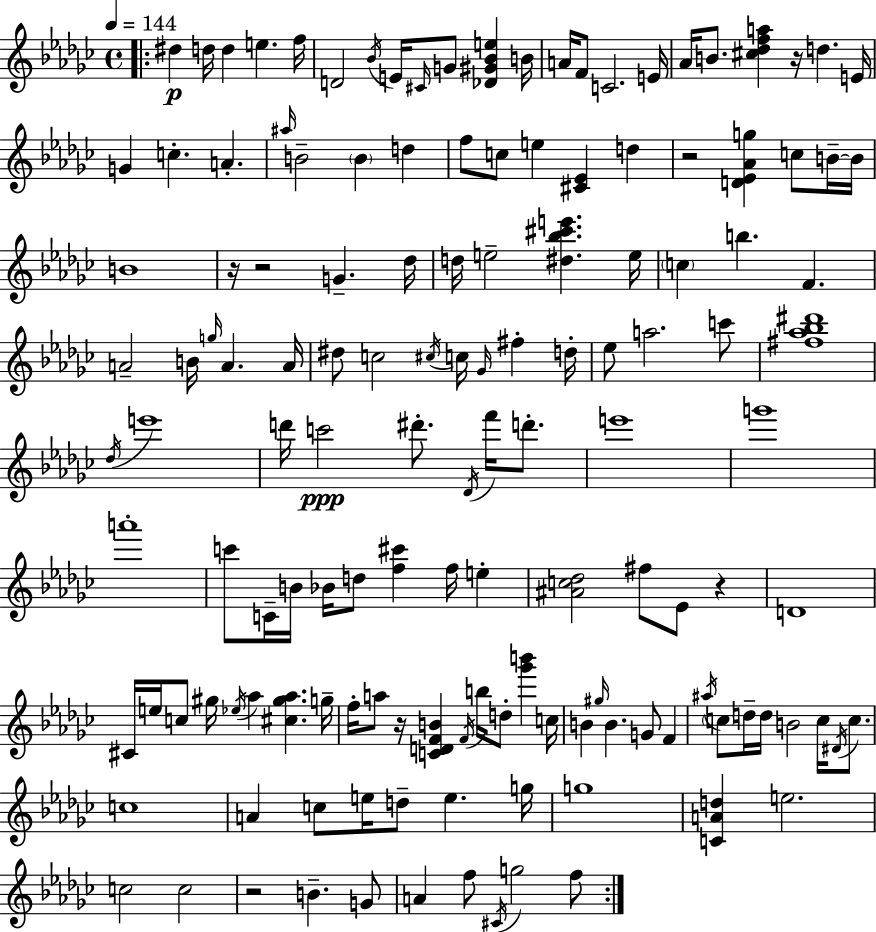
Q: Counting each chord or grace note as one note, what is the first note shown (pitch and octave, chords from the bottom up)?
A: D#5